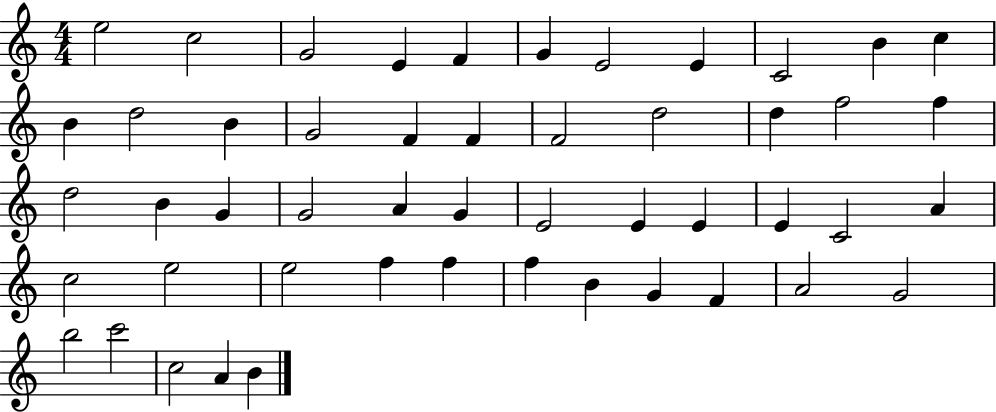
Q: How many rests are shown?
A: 0